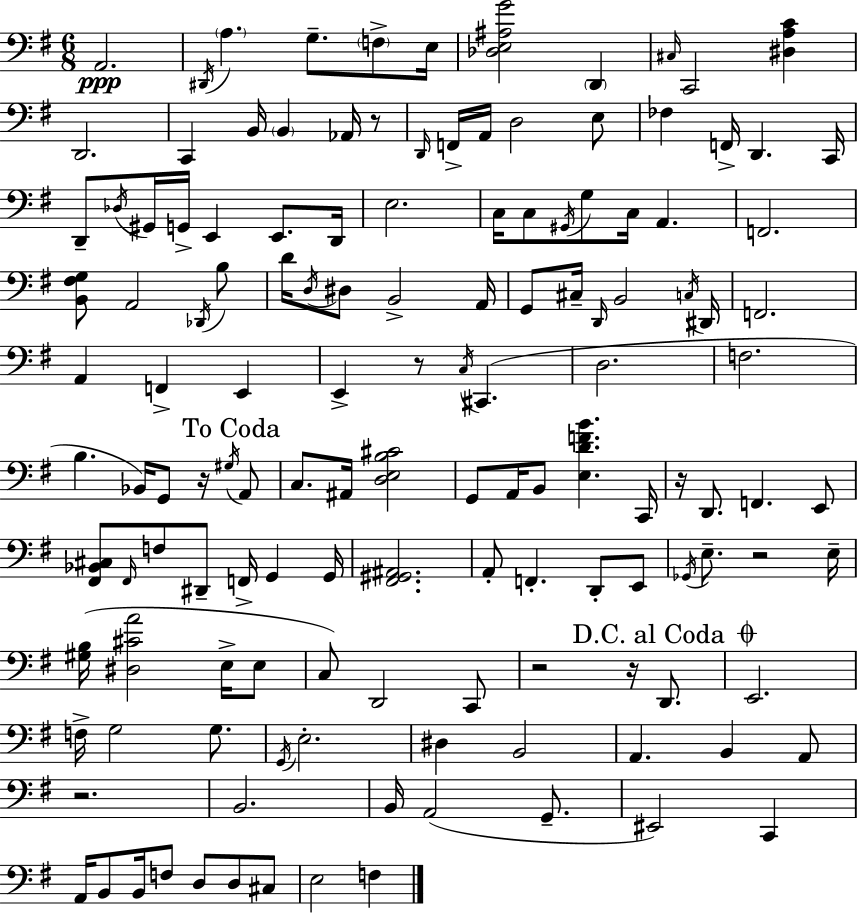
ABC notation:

X:1
T:
M:6/8
L:1/8
K:Em clef=bass
!ppp!A,,6 | {/^D,,/2} A,3 !tenuto!G,3/2 !accent!=F, E,/2 | [_D,E,^A,G]4 =D,,2 | {^C,/2} =C,,4 [^D,A,=C]2 |
D,,6 | C,,2 B,,/2 B,,2 _A,,/2 z | {D,,/2} !accent!=F,,/2 A,,/2 D,4 E, | _F,2 !accent!=F,,/2 D,,3 C,,/2 |
!tenuto!D,, {/_D,/2} ^G,,/2 !accent!=G,,/2 E,,2 E,,3/2 =D,,/2 | E,6 | C,/2 C, {/^G,,/2} =G, C,/2 A,,3 | =F,,6 |
[B,,F,G,] A,,4 {/_D,,/2} B, | D/2 {/D,/2} ^D, !accent!B,,4 A,,/2 | G,, !tenuto!^C,/2 {D,,/2} B,,4 {/=C,/2} ^D,,/2 | =F,,6 |
A,,2 !accent!=F,,2 E,,2 | !accent!E,,2 z {/C,/2} (^C,,3 | D,6 | =F,6 |
B,3 _B,,/2) G,, z/2 {/^G,/2} A,, "^To Coda"| C,3/2 ^A,,/2 [D,E,B,^C]4 | G,, A,,/2 B,, [E,D=FB]3 C,,/2 | z/2 D,,3/2 =F,,3 E,, |
[F,,_B,,^C,] {F,,/2} =F, !tenuto!^D,, !accent!=F,,/2 G,,2 G,,/2 | [F,,^G,,^A,,]6 | .A,, .=F,,3 .D,, E,, | {/_G,,/2} !tenuto!E,3/2 z4 !tenuto!E,/2 |
([^G,B,]/2 [^D,^CA]4 !accent!E,/2 E, | C,) D,,4 C,, | z4 z/2 D,,3/2 "^D.C. al Coda"| !coda!E,,6 |
!accent!=F,/2 G,4 G,3/2 | {/G,,/2} .E,6 | ^D,2 B,,4 | A,,3 B,,2 A,, |
z6 | B,,6 | B,,/2 (A,,4 !tenuto!G,,3/2 | ^E,,4) C,,2 |
A,,/2 B,, B,,/2 =F, D, D, ^C, | E,4 =F,2 |]